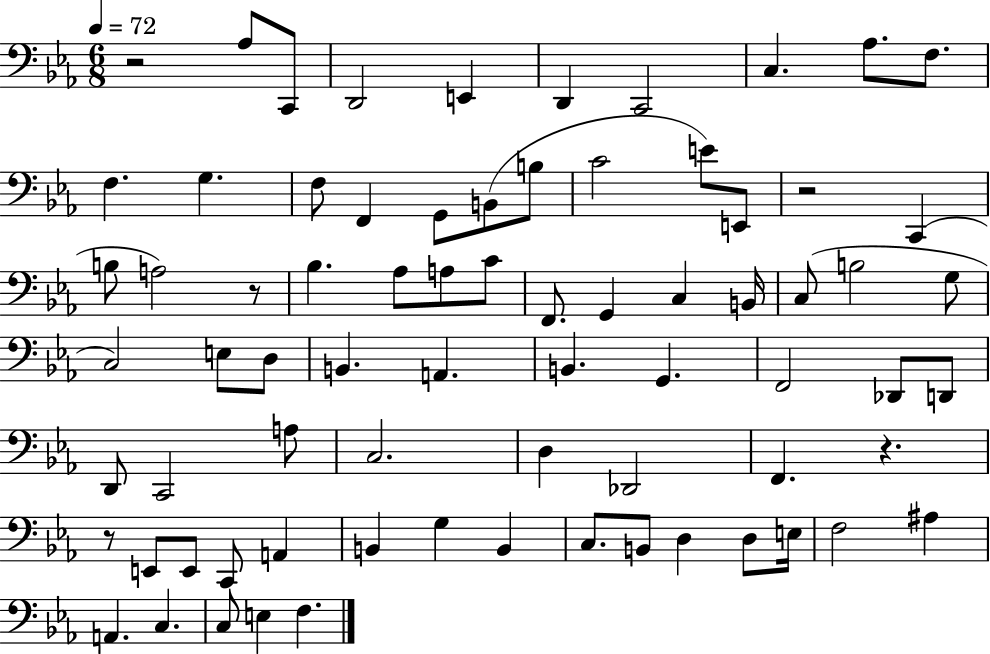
{
  \clef bass
  \numericTimeSignature
  \time 6/8
  \key ees \major
  \tempo 4 = 72
  r2 aes8 c,8 | d,2 e,4 | d,4 c,2 | c4. aes8. f8. | \break f4. g4. | f8 f,4 g,8 b,8( b8 | c'2 e'8) e,8 | r2 c,4( | \break b8 a2) r8 | bes4. aes8 a8 c'8 | f,8. g,4 c4 b,16 | c8( b2 g8 | \break c2) e8 d8 | b,4. a,4. | b,4. g,4. | f,2 des,8 d,8 | \break d,8 c,2 a8 | c2. | d4 des,2 | f,4. r4. | \break r8 e,8 e,8 c,8 a,4 | b,4 g4 b,4 | c8. b,8 d4 d8 e16 | f2 ais4 | \break a,4. c4. | c8 e4 f4. | \bar "|."
}